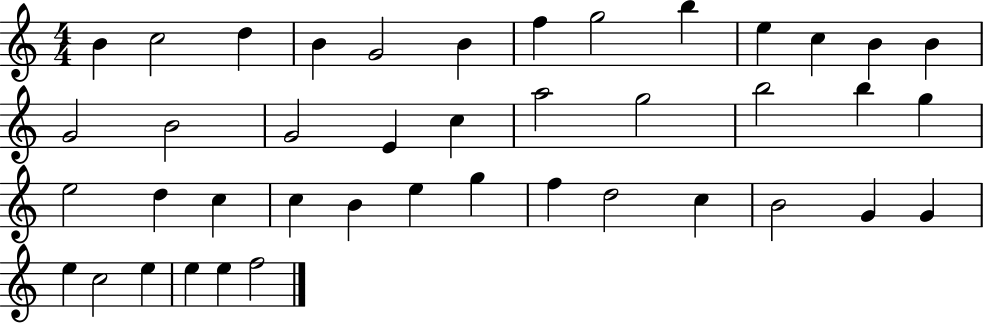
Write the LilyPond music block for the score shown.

{
  \clef treble
  \numericTimeSignature
  \time 4/4
  \key c \major
  b'4 c''2 d''4 | b'4 g'2 b'4 | f''4 g''2 b''4 | e''4 c''4 b'4 b'4 | \break g'2 b'2 | g'2 e'4 c''4 | a''2 g''2 | b''2 b''4 g''4 | \break e''2 d''4 c''4 | c''4 b'4 e''4 g''4 | f''4 d''2 c''4 | b'2 g'4 g'4 | \break e''4 c''2 e''4 | e''4 e''4 f''2 | \bar "|."
}